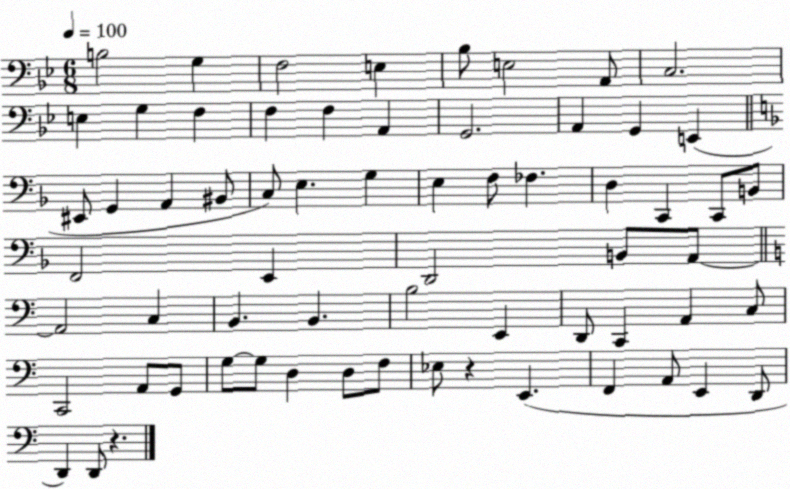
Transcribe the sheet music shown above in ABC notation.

X:1
T:
M:6/8
L:1/8
Q:1/4=100
K:Bb clef=bass
=B,4 G,2 | F,4 =E,2 | B, =E,4 A,, | C,6 |
=E,2 G,2 F,2 | F,2 F,2 A,,2 | G,,6 | A,,2 G,,2 (=E,,2 ||
K:F clef=bass
^E,, G,,2 A,,2 ^B,, | C,) E,3 G,2 | E,2 F, _F,3 | D,2 C,,2 C,, =B,, |
F,,4 E,,2 | D,,4 =B,, A,,- ||
K:Am clef=bass
A,,4 C,2 | B,,3 B,,3 | B,4 E,,2 | D,, C,,2 A,,2 C, |
C,,4 A,, G,, | G,- G, D,2 D, F, | _E, z2 (=E,,3 | F,,2 A,, E,,2 D,, |
D,,2) D,, z3 |]